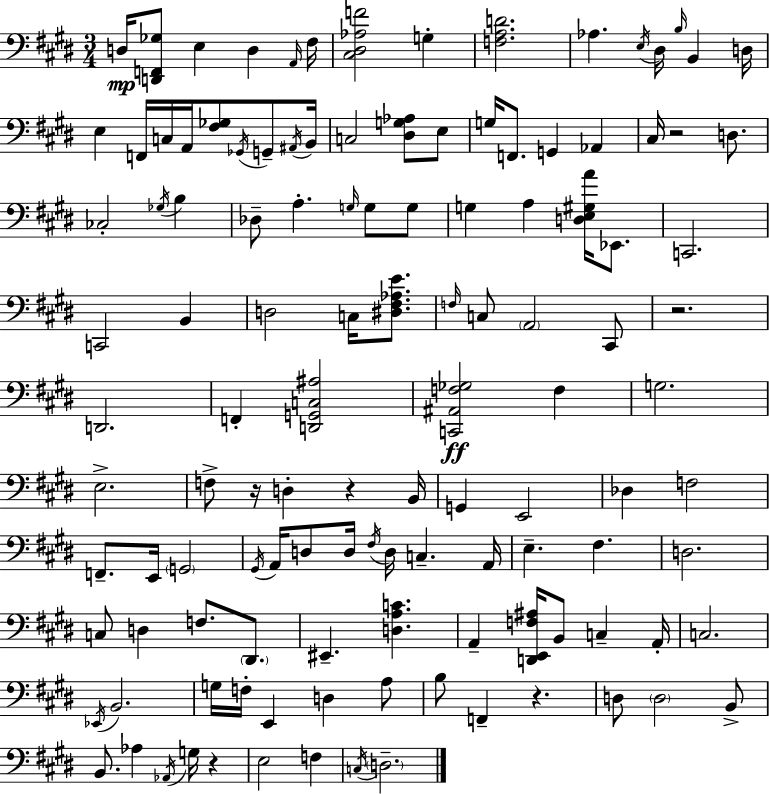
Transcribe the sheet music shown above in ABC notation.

X:1
T:
M:3/4
L:1/8
K:E clef=bass
!mp!=D,/2 [=D,,=F,,_G,] E,2 =D,2 {A,,/2} ^F,/2 | [C,D,_A,=F]4 .=G,2 | [=F,A,=D]6 | _A,3 {/E,/2} D,/2 {B,/2} B,,2 =D,/2 |
E,2 =F,,/2 =C,/2 A,,/2 [^F,_G,] {/_G,,/2} !tenuto!=G,, {/^A,,/2} B,,/2 | =C,4 [D,=G,_A,] E, | =G,/2 =F,,3/2 =G,,2 _A,,2 | C,/2 z4 =D,3/2 |
._C,4 {/_G,/2} B,2 | !tenuto!_D, .A,3 {=G,/2} =G, =G, | =G,2 A,2 [=D,E,^G,A]/2 _E,,3/2 | =C,,6 |
=C,,4 B,,2 | =D,4 =C,/2 [^D,F,_A,E]3/2 | {=F,/2} =C, A,,4 ^C,, | z6 |
=D,,6 | .=F,,2 [=D,,=G,,=C,^A,]4 | !ff![=C,,^A,,=F,_G,]4 =F,2 | =G,6 |
!accent!E,6 | !accent!=F, z/2 .=D,2 z2 B,,/2 | =G,,2 E,,4 | _D,2 =F,4 |
!tenuto!=F,,3/2 E,,/2 =G,,4 | {/G,,/2} A,,/2 =D, =D,/2 {/F,/2} =D,/2 !tenuto!=C,3 A,,/2 | !tenuto!E,3 F,3 | =D,6 |
=C, =D,2 =F,3/2 ^D,,3/2 | !tenuto!^E,,3 [=D,A,=C]3 | !tenuto!A,,2 [=D,,E,,=F,^A,]/2 B,, !tenuto!=C,2 .=A,,/2 | =C,6 |
{/_E,,/2} B,,6 | =G,/2 .=F,/2 E,,2 =D,2 A, | B, !tenuto!=F,,2 z3 | =D, =D,4 !accent!B,, |
B,,3/2 _A,2 {/_A,,/2} =G,/2 z2 | E,4 =F,2 | {/=C,/2} !tenuto!=D,6 |]